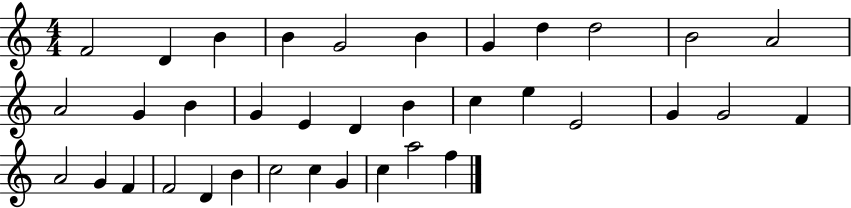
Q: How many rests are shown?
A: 0